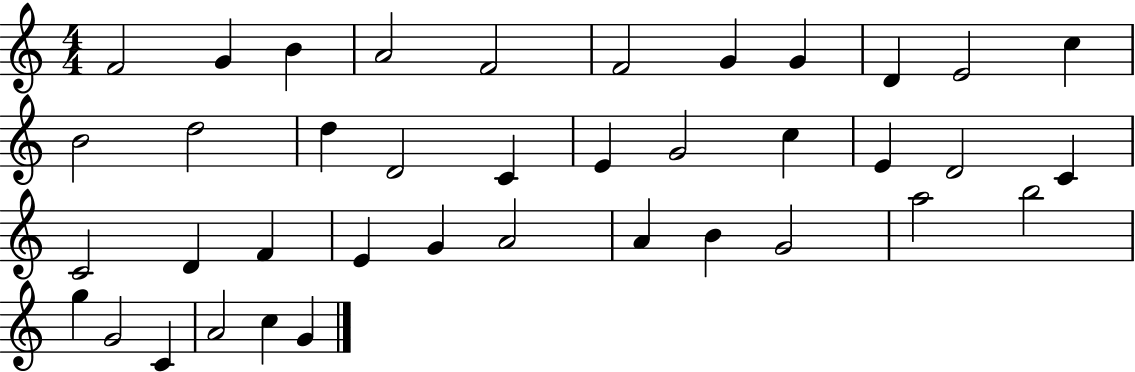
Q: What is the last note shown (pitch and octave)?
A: G4